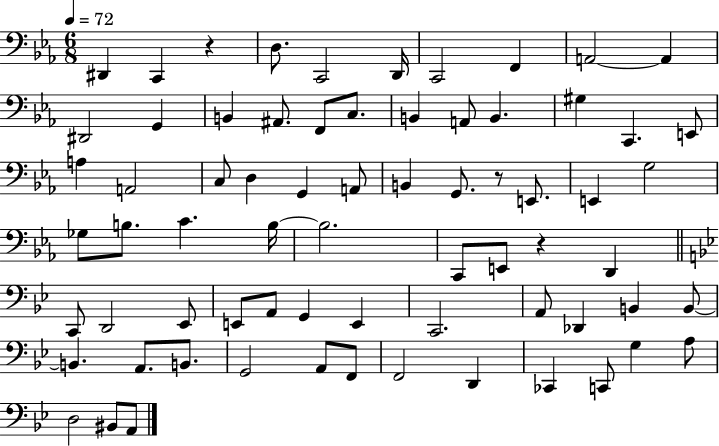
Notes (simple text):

D#2/q C2/q R/q D3/e. C2/h D2/s C2/h F2/q A2/h A2/q D#2/h G2/q B2/q A#2/e. F2/e C3/e. B2/q A2/e B2/q. G#3/q C2/q. E2/e A3/q A2/h C3/e D3/q G2/q A2/e B2/q G2/e. R/e E2/e. E2/q G3/h Gb3/e B3/e. C4/q. B3/s B3/h. C2/e E2/e R/q D2/q C2/e D2/h Eb2/e E2/e A2/e G2/q E2/q C2/h. A2/e Db2/q B2/q B2/e B2/q. A2/e. B2/e. G2/h A2/e F2/e F2/h D2/q Cb2/q C2/e G3/q A3/e D3/h B#2/e A2/e